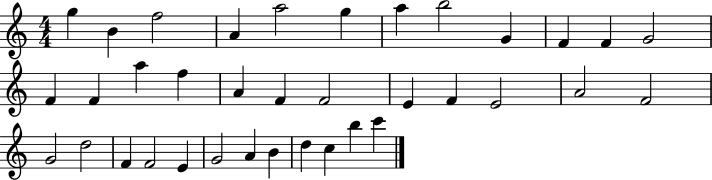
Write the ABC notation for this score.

X:1
T:
M:4/4
L:1/8
K:C
g2 B2 f4 | A2 a4 g2 | a2 b4 G2 | F2 F2 G4 |
F2 F2 a2 f2 | A2 F2 F4 | E2 F2 E4 | A4 F4 |
G4 d4 | F2 F4 E2 | G4 A2 B2 | d2 c2 b2 c'2 |]